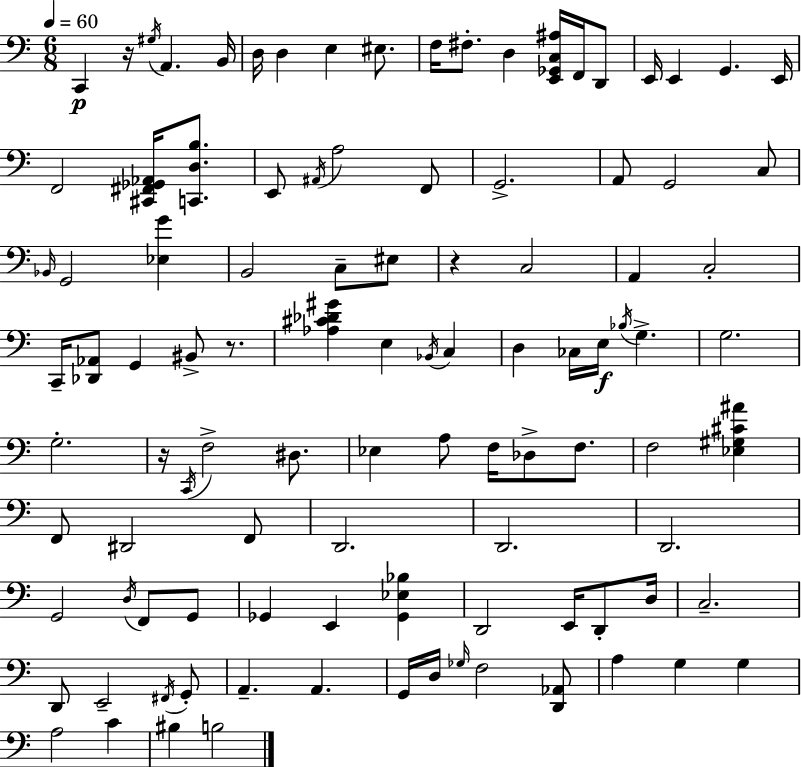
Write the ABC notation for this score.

X:1
T:
M:6/8
L:1/8
Q:1/4=60
K:Am clef=bass
!p!C,,2 z/2 {/^G,/2} A,,3 B,,/2 | D,/2 D,2 E,2 ^E,3/2 | F,/2 .^F,3/2 D,2 [E,,_G,,C,^A,]/2 =F,,/2 D,, | E,,/2 E,,2 G,,3 E,,/2 |
F,,4 [^C,,^F,,_G,,_A,,]/2 [=C,,D,B,]3/2 | E,, {/^A,,/2} =A,4 F,, | !accent!G,,6 | A,, G,,4 C, |
{_B,,/2} G,,4 [_E,G]2 | B,,4 !tenuto!C, ^E, | z2 C,4 | A,,2 .C,4 |
!tenuto!C,,/2 [_D,,_A,,] G,,2 !accent!^B,, z3/2 | [_A,^C_D^G]2 E,2 {/_B,,/2} =C,2 | D,2 _C,/2 !f!E,/2 {/_B,/2} !accent!G,3 | G,6 |
.G,6 | z/2 {/C,,/2} !accent!F,4 ^D,3/2 | _E,2 A, F,/2 !accent!_D, F,3/2 | F,4 [_E,^G,^C^A]2 |
F,, ^D,,4 F,, | D,,6 | D,,6 | D,,6 |
G,,4 {/D,/2} F,, G,, | _G,,2 E,,2 [_G,,_E,_B,]2 | D,,4 E,,/2 .D,, D,/2 | !tenuto!C,6 |
D,, !tenuto!E,,4 {/^F,,/2} .G,, | !tenuto!A,,3 A,,3 | G,,/2 D,/2 {_G,/2} F,4 [D,,_A,,] | A,2 G,2 G,2 |
A,4 C2 | ^B,2 =B,4 |]